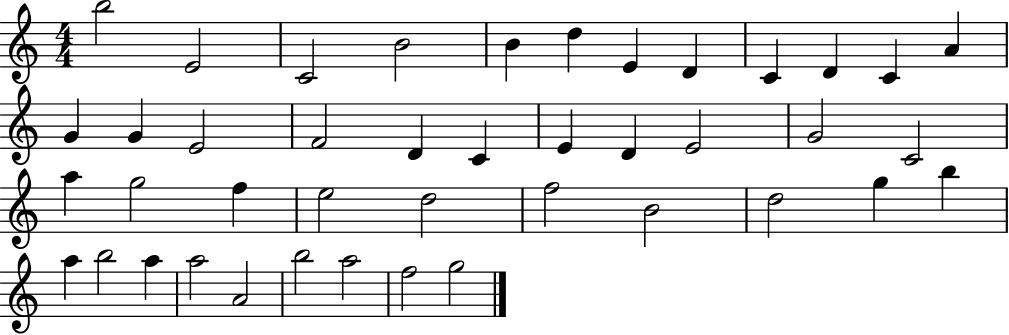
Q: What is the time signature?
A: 4/4